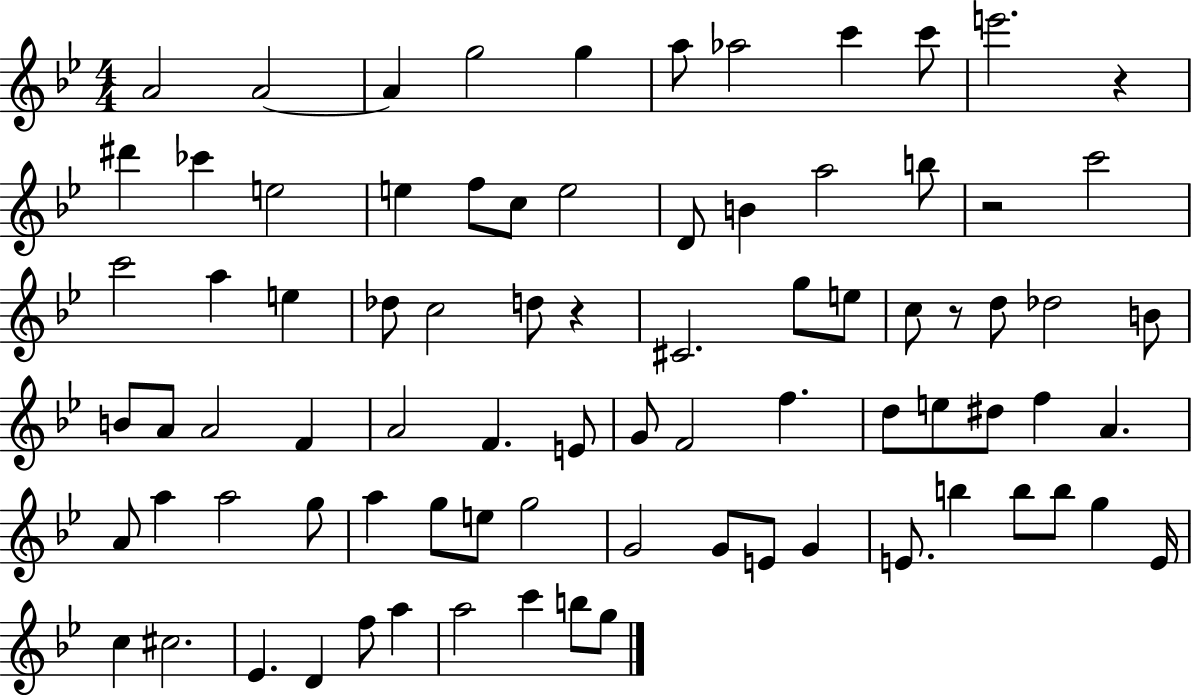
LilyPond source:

{
  \clef treble
  \numericTimeSignature
  \time 4/4
  \key bes \major
  a'2 a'2~ | a'4 g''2 g''4 | a''8 aes''2 c'''4 c'''8 | e'''2. r4 | \break dis'''4 ces'''4 e''2 | e''4 f''8 c''8 e''2 | d'8 b'4 a''2 b''8 | r2 c'''2 | \break c'''2 a''4 e''4 | des''8 c''2 d''8 r4 | cis'2. g''8 e''8 | c''8 r8 d''8 des''2 b'8 | \break b'8 a'8 a'2 f'4 | a'2 f'4. e'8 | g'8 f'2 f''4. | d''8 e''8 dis''8 f''4 a'4. | \break a'8 a''4 a''2 g''8 | a''4 g''8 e''8 g''2 | g'2 g'8 e'8 g'4 | e'8. b''4 b''8 b''8 g''4 e'16 | \break c''4 cis''2. | ees'4. d'4 f''8 a''4 | a''2 c'''4 b''8 g''8 | \bar "|."
}